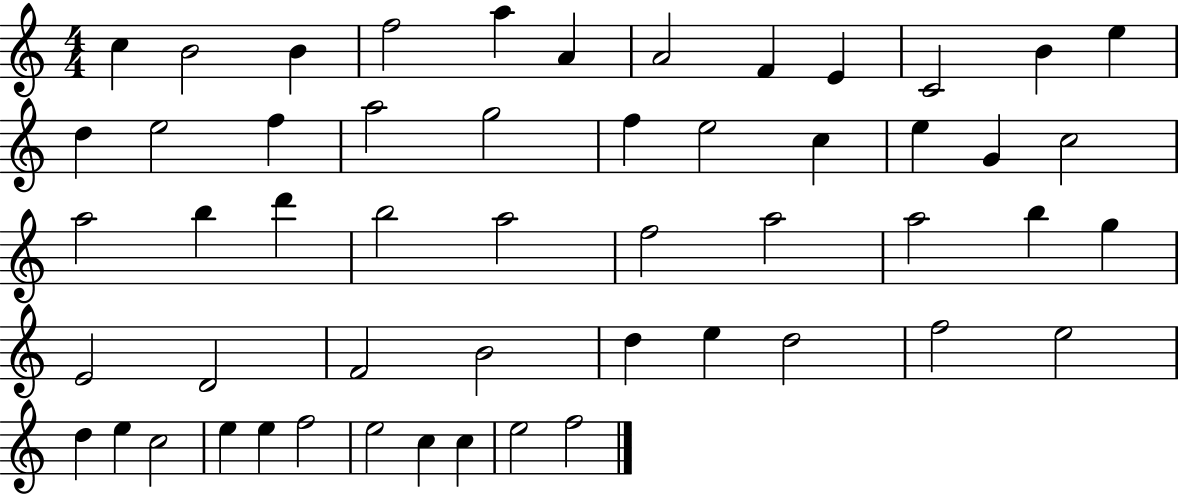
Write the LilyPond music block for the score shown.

{
  \clef treble
  \numericTimeSignature
  \time 4/4
  \key c \major
  c''4 b'2 b'4 | f''2 a''4 a'4 | a'2 f'4 e'4 | c'2 b'4 e''4 | \break d''4 e''2 f''4 | a''2 g''2 | f''4 e''2 c''4 | e''4 g'4 c''2 | \break a''2 b''4 d'''4 | b''2 a''2 | f''2 a''2 | a''2 b''4 g''4 | \break e'2 d'2 | f'2 b'2 | d''4 e''4 d''2 | f''2 e''2 | \break d''4 e''4 c''2 | e''4 e''4 f''2 | e''2 c''4 c''4 | e''2 f''2 | \break \bar "|."
}